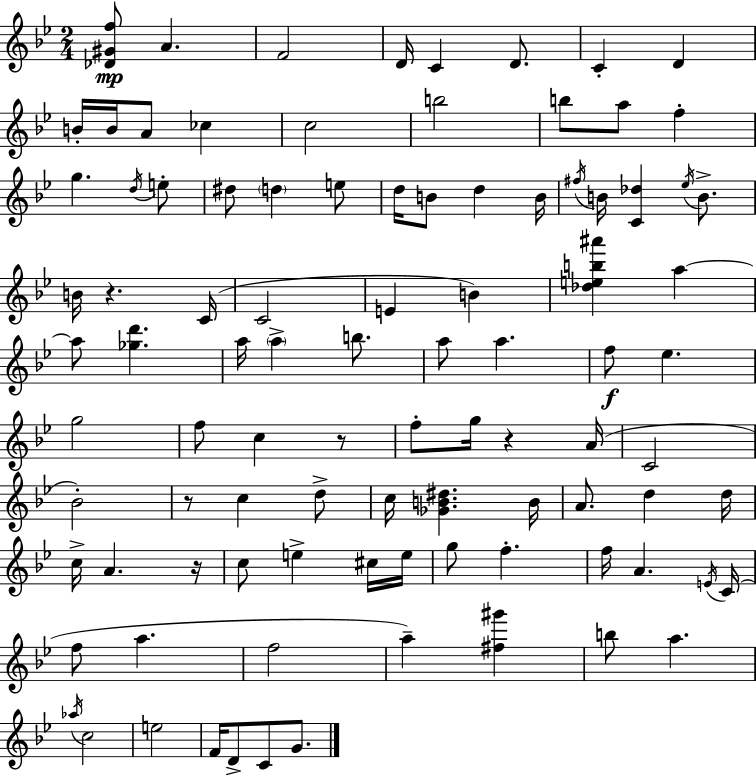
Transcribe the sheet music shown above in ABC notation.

X:1
T:
M:2/4
L:1/8
K:Gm
!mp![_D^Gf] A3 | F4 | D/2 C2 D3/2 | .C2 D2 |
.=B/2 =B/2 A _c2 | c4 | =b4 | =b a .f2 |
g3 {/d/2} .=e | ^d =d2 =e | d/2 =B d2 =B/2 | {/^f/2} =B/2 [C_d]2 {/e/2} !accent!=B3/2 |
=B/2 z3 (C/2 | C4 | =E2 =B2) | [_d=e=b^a']2 =a2- |
a [_gd']3 | a/2 !accent!a2 =b3/2 | a a3 | !f!f e3 |
g4 | f c2 z | .f g/2 z2 (A/2 | C4 |
.B4) | z c2 !accent!d | c/2 [_G=B^d]3 =B/2 | A3/2 d2 d/2 |
!accent!c/2 A3 z/2 | c !accent!=e2 ^c/2 =e/2 | g .f3 | f/2 A3 {/=E/2} (C/2 |
f a3 | f4 | !tenuto!a2) [^f^g']2 | =b a3 |
{/_a/2} c4 | =e4 | F/2 !accent!D C G3/2 |]